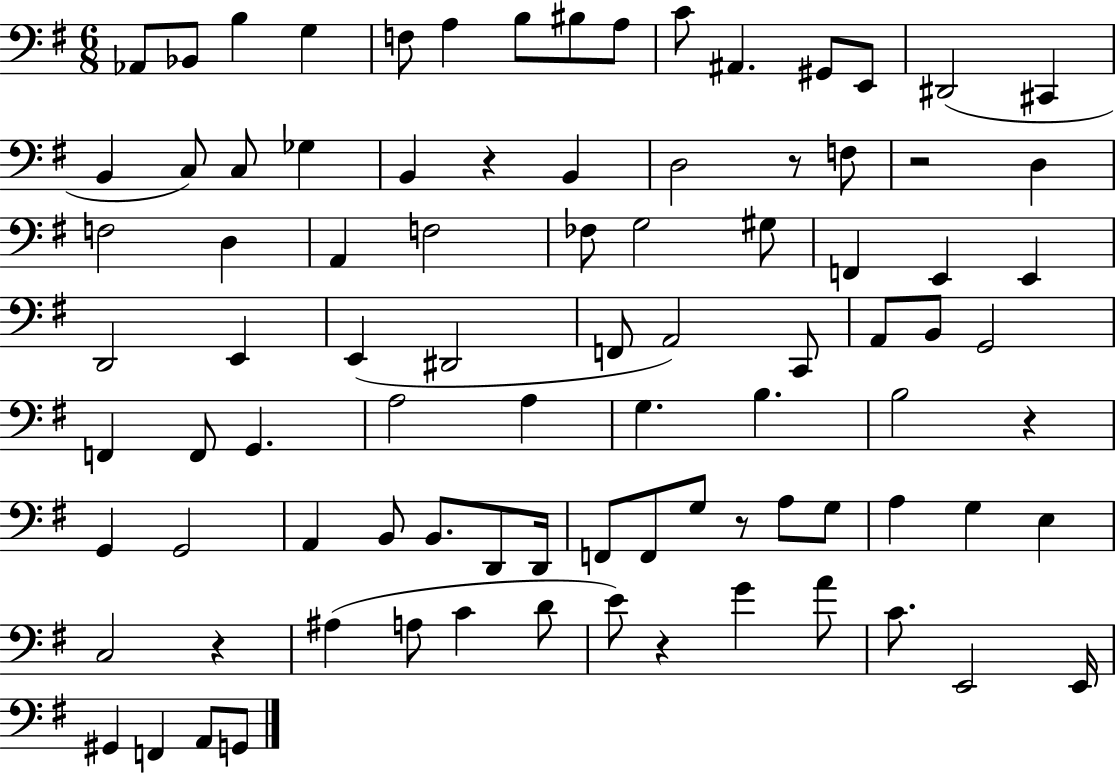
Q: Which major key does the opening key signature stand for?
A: G major